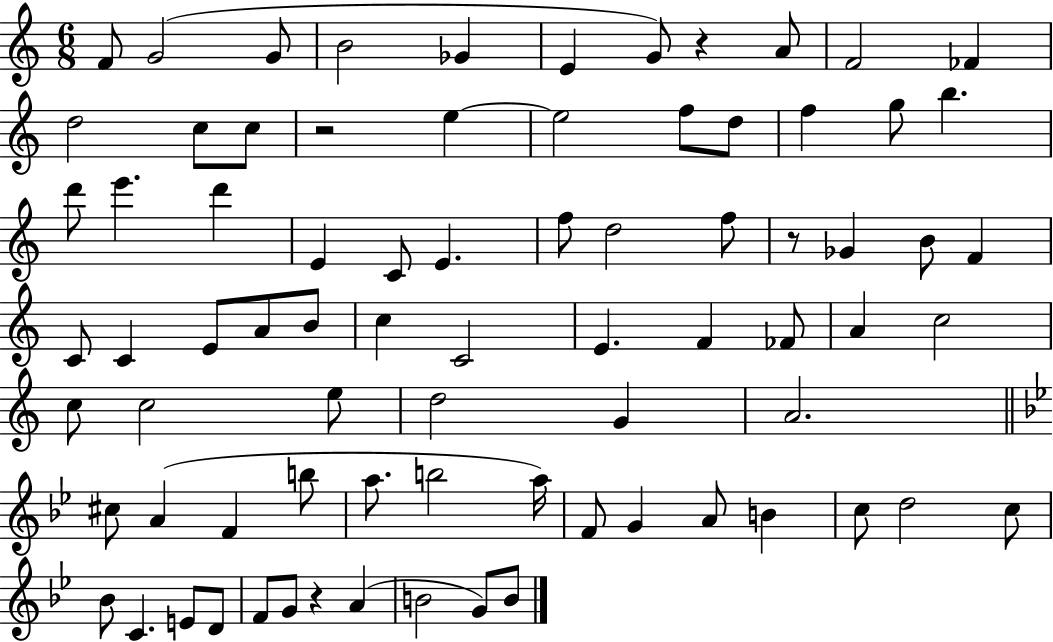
F4/e G4/h G4/e B4/h Gb4/q E4/q G4/e R/q A4/e F4/h Fb4/q D5/h C5/e C5/e R/h E5/q E5/h F5/e D5/e F5/q G5/e B5/q. D6/e E6/q. D6/q E4/q C4/e E4/q. F5/e D5/h F5/e R/e Gb4/q B4/e F4/q C4/e C4/q E4/e A4/e B4/e C5/q C4/h E4/q. F4/q Fb4/e A4/q C5/h C5/e C5/h E5/e D5/h G4/q A4/h. C#5/e A4/q F4/q B5/e A5/e. B5/h A5/s F4/e G4/q A4/e B4/q C5/e D5/h C5/e Bb4/e C4/q. E4/e D4/e F4/e G4/e R/q A4/q B4/h G4/e B4/e